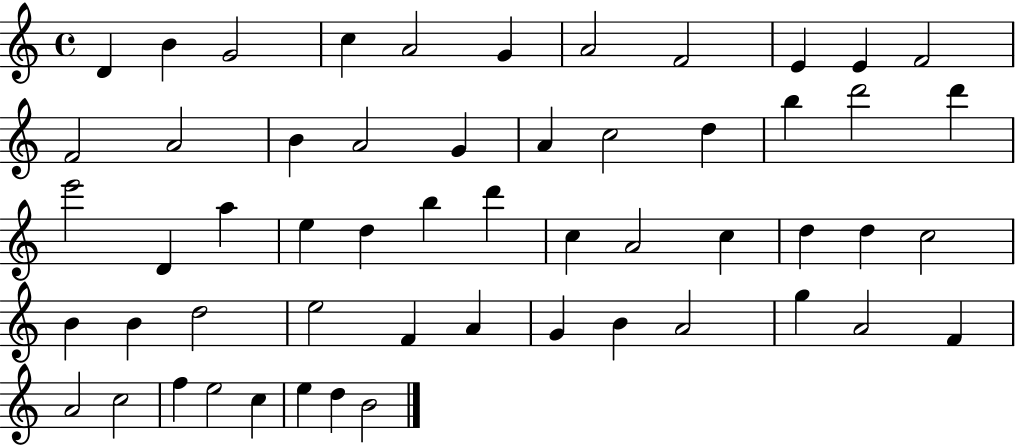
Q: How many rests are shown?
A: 0